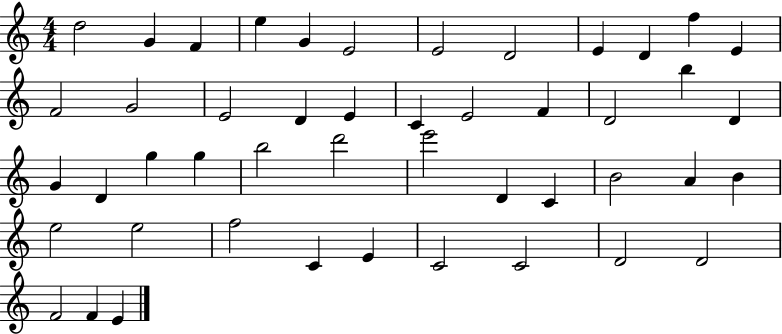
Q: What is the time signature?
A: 4/4